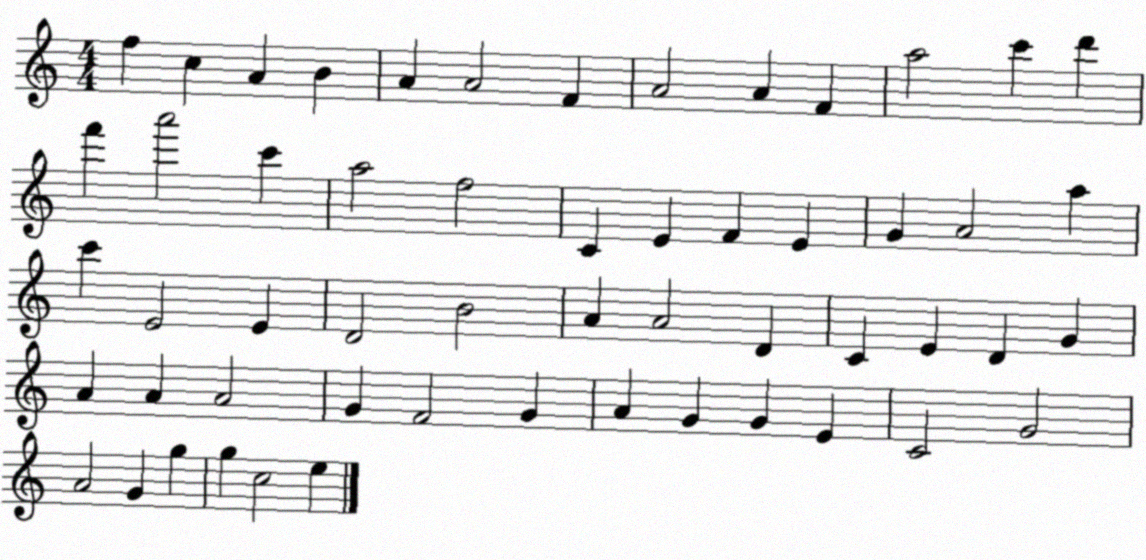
X:1
T:
M:4/4
L:1/8
K:C
f2 c2 A2 B2 | A2 A4 F2 | A4 A2 F2 | a4 c'2 d'2 |
f'2 a'4 c'2 | a4 f4 | C2 E2 F2 E2 | G2 A4 a2 |
c'2 E4 E2 | D4 B4 | A2 A4 D2 | C2 E2 D2 G2 |
A2 A2 A4 | G2 F4 G2 | A2 G2 G2 E2 | C4 G4 |
A4 G2 g2 | g2 c4 e2 |]